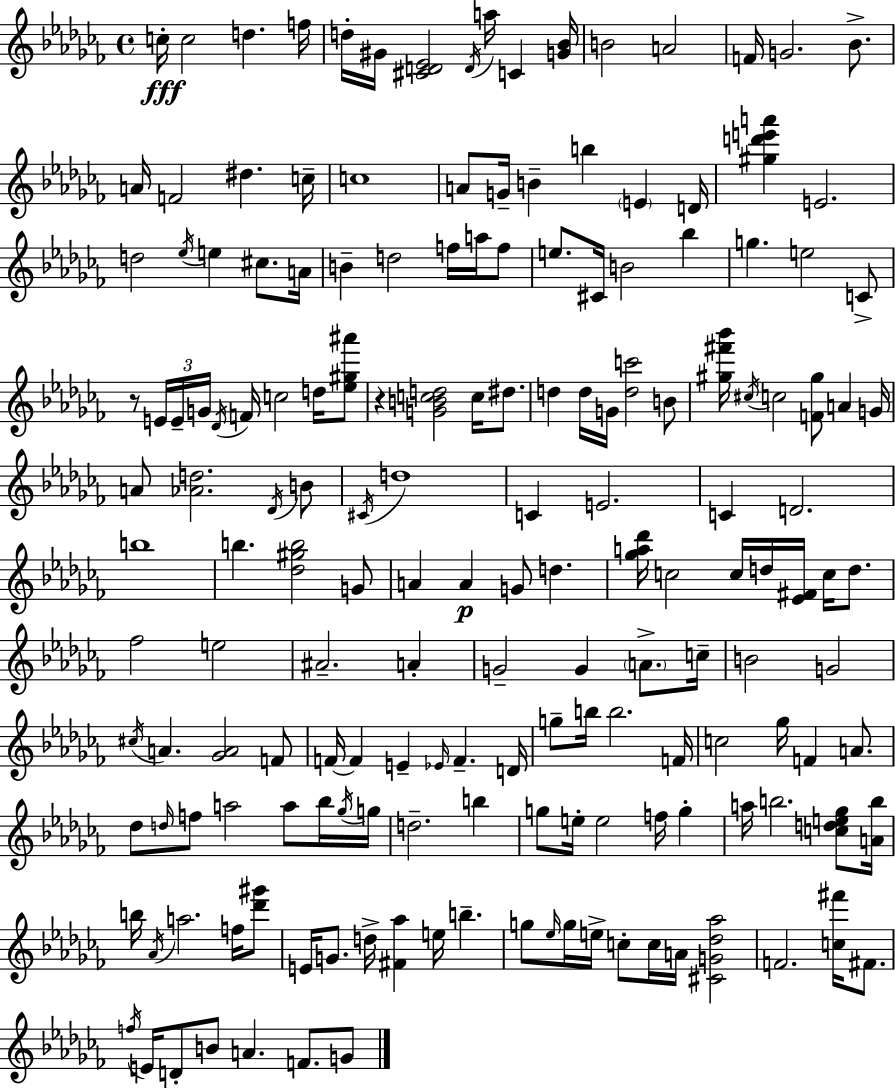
{
  \clef treble
  \time 4/4
  \defaultTimeSignature
  \key aes \minor
  c''16-.\fff c''2 d''4. f''16 | d''16-. gis'16 <cis' d' ees'>2 \acciaccatura { d'16 } a''16 c'4 <g' bes'>16 | b'2 a'2 | f'16 g'2. bes'8.-> | \break a'16 f'2 dis''4. c''16-- | c''1 | a'8 g'16-- b'4-- b''4 \parenthesize e'4 d'16 | <gis'' d''' e''' a'''>4 e'2. | \break d''2 \acciaccatura { ees''16 } e''4 cis''8. a'16 | b'4-- d''2 f''16 a''16 f''8 | e''8. cis'16 b'2 bes''4 | g''4. e''2 c'8-> | \break r8 \tuplet 3/2 { e'16 e'16-- g'16 } \acciaccatura { des'16 } f'16 c''2 d''16 <ees'' gis'' ais'''>8 | r4 <g' b' c'' d''>2 c''16 dis''8. | d''4 d''16 g'16 <d'' c'''>2 b'8 | <gis'' fis''' bes'''>16 \acciaccatura { cis''16 } c''2 <f' gis''>8 a'4 g'16 | \break a'8 <aes' d''>2. \acciaccatura { des'16 } b'8 | \acciaccatura { cis'16 } d''1 | c'4 e'2. | c'4 d'2. | \break b''1 | b''4. <des'' gis'' b''>2 g'8 | a'4 a'4\p g'8 d''4. | <ges'' a'' des'''>16 c''2 c''16 d''16 <ees' fis'>16 c''16 d''8. | \break fes''2 e''2 | ais'2.-- a'4-. | g'2-- g'4 \parenthesize a'8.-> c''16-- | b'2 g'2 | \break \acciaccatura { cis''16 } a'4. <ges' a'>2 f'8 | f'16~ f'4 e'4-- \grace { ees'16 } f'4.-- d'16 | g''8-- b''16 b''2. f'16 | c''2 ges''16 f'4 a'8. | \break des''8 \grace { d''16 } f''8 a''2 a''8 bes''16 \acciaccatura { ges''16 } g''16 | d''2.-- b''4 | g''8 e''16-. e''2 f''16 g''4-. | a''16 b''2. <c'' d'' e'' ges''>8 <a' b''>16 | \break b''16 \acciaccatura { aes'16 } a''2. f''16 <des''' gis'''>8 | e'16 g'8. d''16-> <fis' aes''>4 e''16 b''4.-- | g''8 \grace { ees''16 } g''16 e''16-> c''8-. c''16 a'16 <cis' g' des'' aes''>2 | f'2. <c'' fis'''>16 fis'8. | \break \acciaccatura { f''16 } e'16 d'8-. b'8 a'4. f'8. g'8 | \bar "|."
}